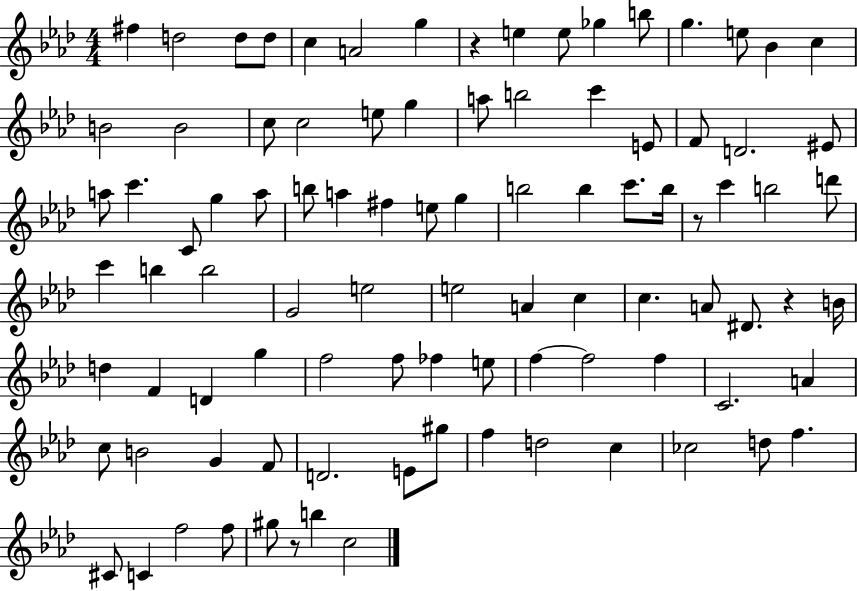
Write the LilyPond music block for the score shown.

{
  \clef treble
  \numericTimeSignature
  \time 4/4
  \key aes \major
  fis''4 d''2 d''8 d''8 | c''4 a'2 g''4 | r4 e''4 e''8 ges''4 b''8 | g''4. e''8 bes'4 c''4 | \break b'2 b'2 | c''8 c''2 e''8 g''4 | a''8 b''2 c'''4 e'8 | f'8 d'2. eis'8 | \break a''8 c'''4. c'8 g''4 a''8 | b''8 a''4 fis''4 e''8 g''4 | b''2 b''4 c'''8. b''16 | r8 c'''4 b''2 d'''8 | \break c'''4 b''4 b''2 | g'2 e''2 | e''2 a'4 c''4 | c''4. a'8 dis'8. r4 b'16 | \break d''4 f'4 d'4 g''4 | f''2 f''8 fes''4 e''8 | f''4~ f''2 f''4 | c'2. a'4 | \break c''8 b'2 g'4 f'8 | d'2. e'8 gis''8 | f''4 d''2 c''4 | ces''2 d''8 f''4. | \break cis'8 c'4 f''2 f''8 | gis''8 r8 b''4 c''2 | \bar "|."
}